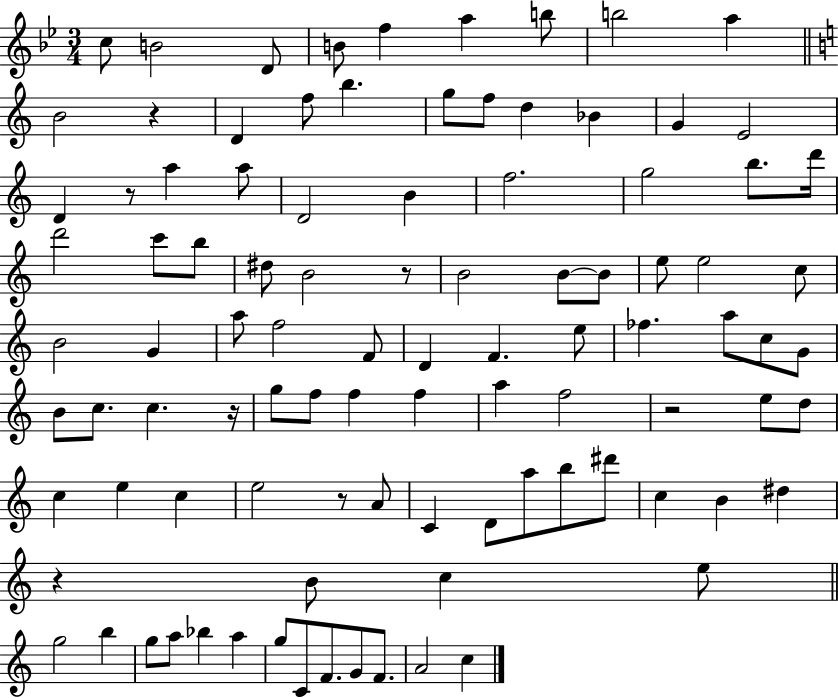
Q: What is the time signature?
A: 3/4